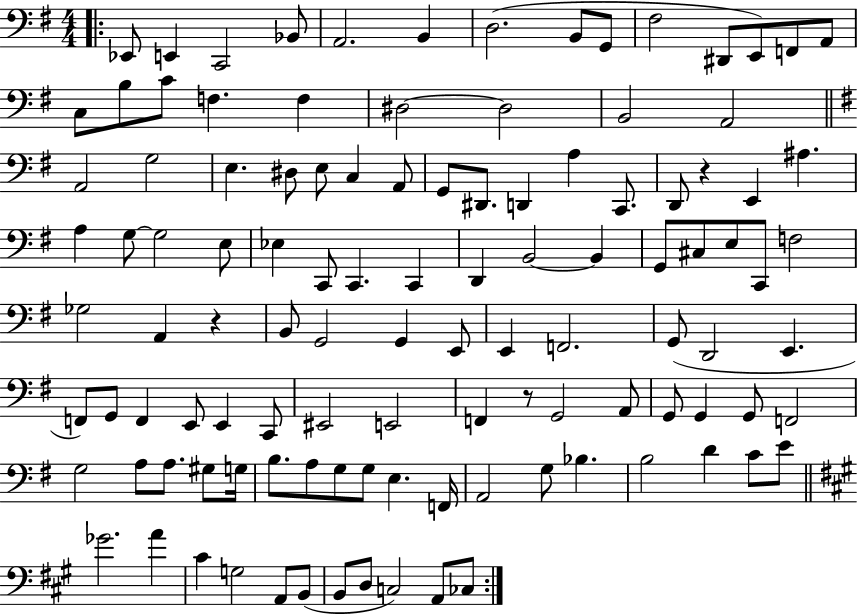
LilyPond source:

{
  \clef bass
  \numericTimeSignature
  \time 4/4
  \key g \major
  \repeat volta 2 { \bar ".|:" ees,8 e,4 c,2 bes,8 | a,2. b,4 | d2.( b,8 g,8 | fis2 dis,8 e,8) f,8 a,8 | \break c8 b8 c'8 f4. f4 | dis2~ dis2 | b,2 a,2 | \bar "||" \break \key g \major a,2 g2 | e4. dis8 e8 c4 a,8 | g,8 dis,8. d,4 a4 c,8. | d,8 r4 e,4 ais4. | \break a4 g8~ g2 e8 | ees4 c,8 c,4. c,4 | d,4 b,2~ b,4 | g,8 cis8 e8 c,8 f2 | \break ges2 a,4 r4 | b,8 g,2 g,4 e,8 | e,4 f,2. | g,8( d,2 e,4. | \break f,8) g,8 f,4 e,8 e,4 c,8 | eis,2 e,2 | f,4 r8 g,2 a,8 | g,8 g,4 g,8 f,2 | \break g2 a8 a8. gis8 g16 | b8. a8 g8 g8 e4. f,16 | a,2 g8 bes4. | b2 d'4 c'8 e'8 | \break \bar "||" \break \key a \major ges'2. a'4 | cis'4 g2 a,8 b,8( | b,8 d8 c2) a,8 ces8 | }
}